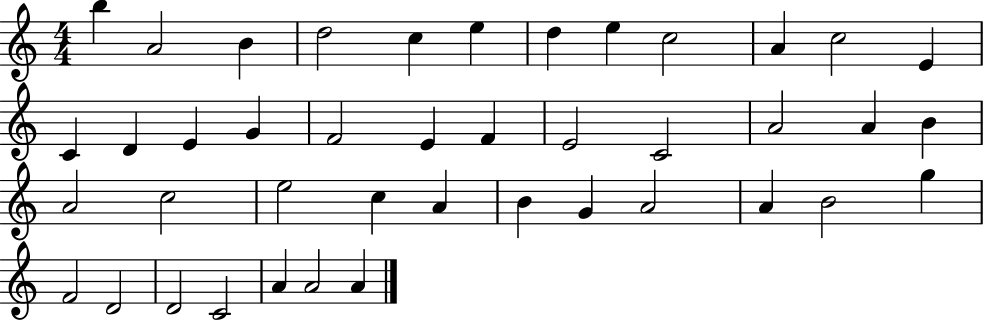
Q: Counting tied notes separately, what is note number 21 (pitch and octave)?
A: C4